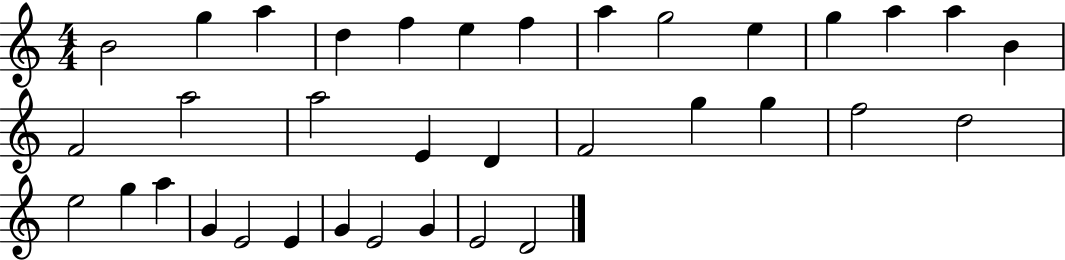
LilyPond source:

{
  \clef treble
  \numericTimeSignature
  \time 4/4
  \key c \major
  b'2 g''4 a''4 | d''4 f''4 e''4 f''4 | a''4 g''2 e''4 | g''4 a''4 a''4 b'4 | \break f'2 a''2 | a''2 e'4 d'4 | f'2 g''4 g''4 | f''2 d''2 | \break e''2 g''4 a''4 | g'4 e'2 e'4 | g'4 e'2 g'4 | e'2 d'2 | \break \bar "|."
}